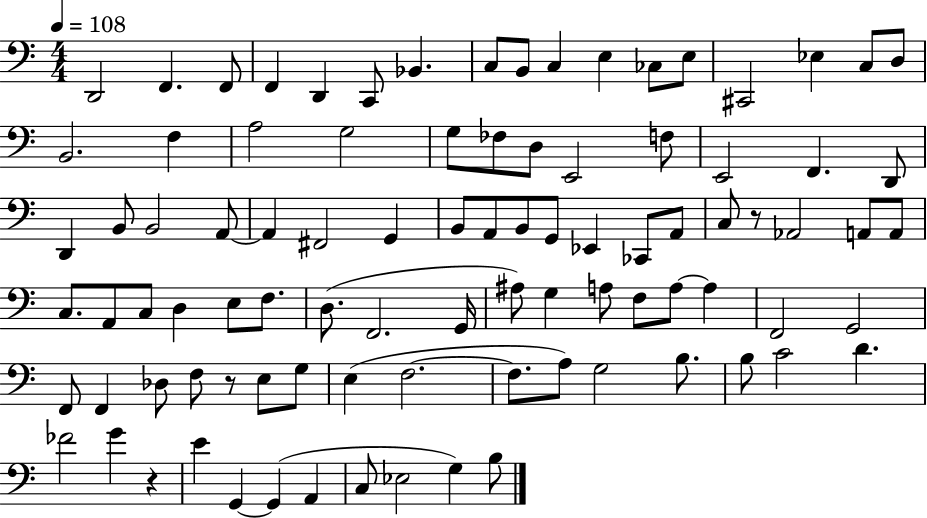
{
  \clef bass
  \numericTimeSignature
  \time 4/4
  \key c \major
  \tempo 4 = 108
  d,2 f,4. f,8 | f,4 d,4 c,8 bes,4. | c8 b,8 c4 e4 ces8 e8 | cis,2 ees4 c8 d8 | \break b,2. f4 | a2 g2 | g8 fes8 d8 e,2 f8 | e,2 f,4. d,8 | \break d,4 b,8 b,2 a,8~ | a,4 fis,2 g,4 | b,8 a,8 b,8 g,8 ees,4 ces,8 a,8 | c8 r8 aes,2 a,8 a,8 | \break c8. a,8 c8 d4 e8 f8. | d8.( f,2. g,16 | ais8) g4 a8 f8 a8~ a4 | f,2 g,2 | \break f,8 f,4 des8 f8 r8 e8 g8 | e4( f2.~ | f8. a8) g2 b8. | b8 c'2 d'4. | \break fes'2 g'4 r4 | e'4 g,4~ g,4( a,4 | c8 ees2 g4) b8 | \bar "|."
}